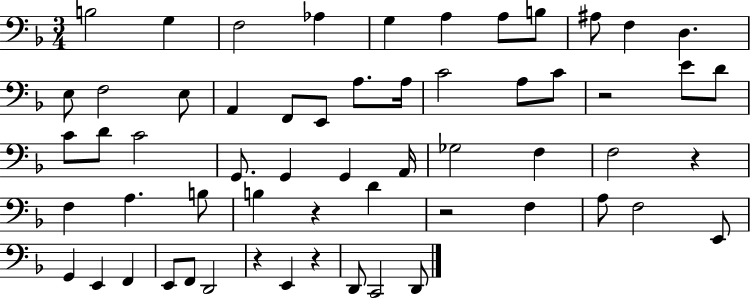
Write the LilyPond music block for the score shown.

{
  \clef bass
  \numericTimeSignature
  \time 3/4
  \key f \major
  b2 g4 | f2 aes4 | g4 a4 a8 b8 | ais8 f4 d4. | \break e8 f2 e8 | a,4 f,8 e,8 a8. a16 | c'2 a8 c'8 | r2 e'8 d'8 | \break c'8 d'8 c'2 | g,8. g,4 g,4 a,16 | ges2 f4 | f2 r4 | \break f4 a4. b8 | b4 r4 d'4 | r2 f4 | a8 f2 e,8 | \break g,4 e,4 f,4 | e,8 f,8 d,2 | r4 e,4 r4 | d,8 c,2 d,8 | \break \bar "|."
}